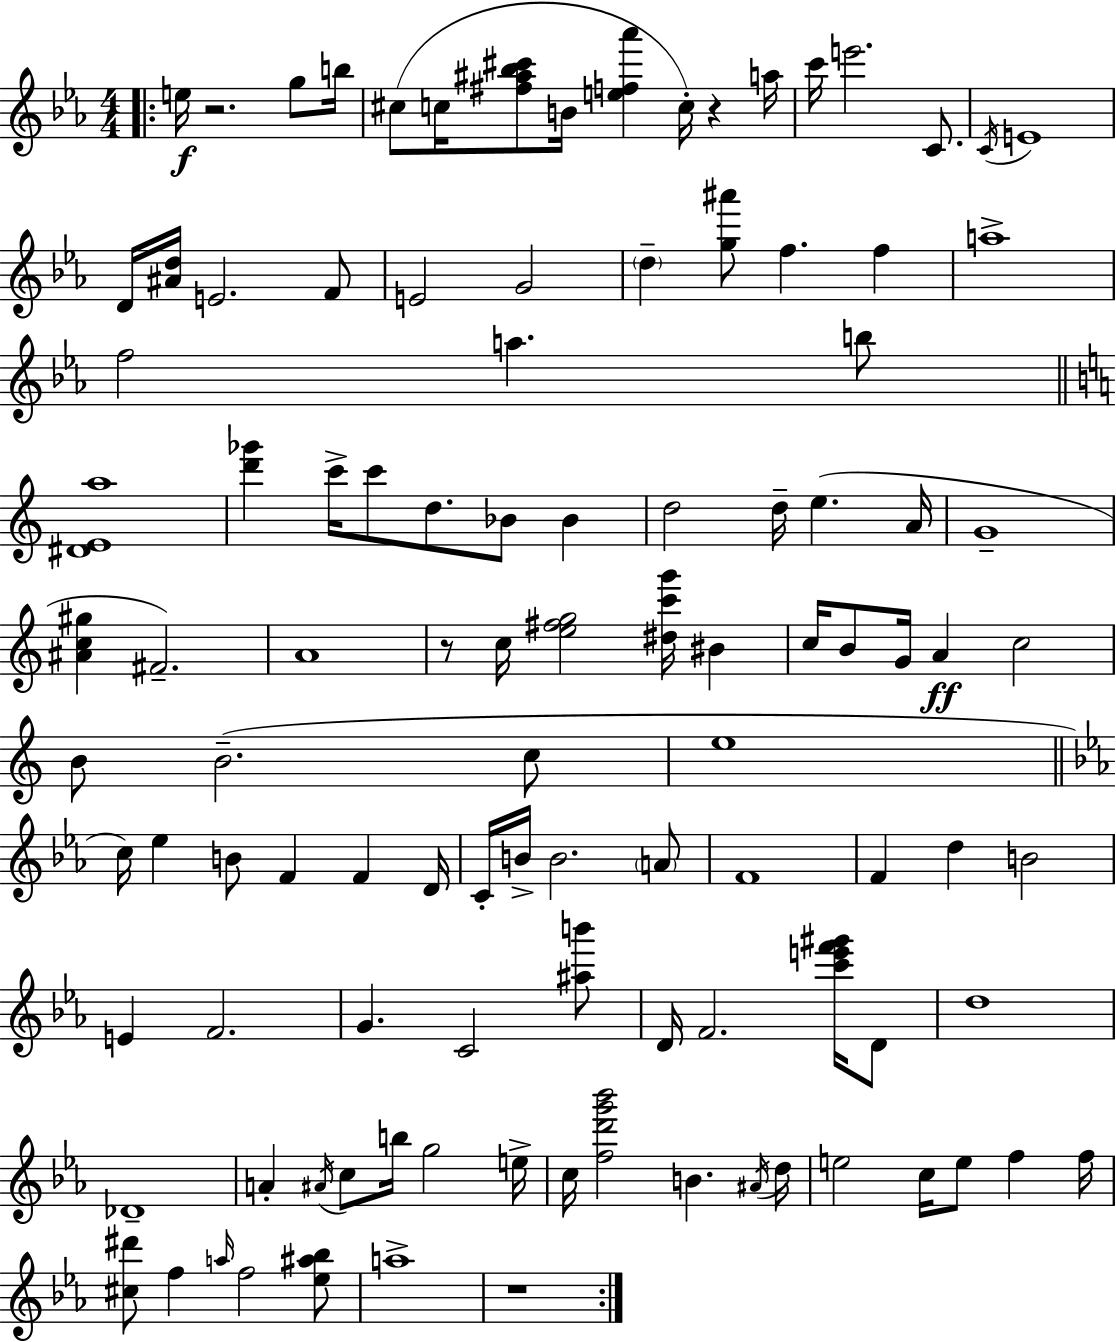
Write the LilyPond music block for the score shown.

{
  \clef treble
  \numericTimeSignature
  \time 4/4
  \key ees \major
  \repeat volta 2 { \bar ".|:" e''16\f r2. g''8 b''16 | cis''8( c''16 <fis'' ais'' bes'' cis'''>8 b'16 <e'' f'' aes'''>4 c''16-.) r4 a''16 | c'''16 e'''2. c'8. | \acciaccatura { c'16 } e'1 | \break d'16 <ais' d''>16 e'2. f'8 | e'2 g'2 | \parenthesize d''4-- <g'' ais'''>8 f''4. f''4 | a''1-> | \break f''2 a''4. b''8 | \bar "||" \break \key c \major <dis' e' a''>1 | <d''' ges'''>4 c'''16-> c'''8 d''8. bes'8 bes'4 | d''2 d''16-- e''4.( a'16 | g'1-- | \break <ais' c'' gis''>4 fis'2.--) | a'1 | r8 c''16 <e'' fis'' g''>2 <dis'' c''' g'''>16 bis'4 | c''16 b'8 g'16 a'4\ff c''2 | \break b'8 b'2.--( c''8 | e''1 | \bar "||" \break \key c \minor c''16) ees''4 b'8 f'4 f'4 d'16 | c'16-. b'16-> b'2. \parenthesize a'8 | f'1 | f'4 d''4 b'2 | \break e'4 f'2. | g'4. c'2 <ais'' b'''>8 | d'16 f'2. <c''' e''' f''' gis'''>16 d'8 | d''1 | \break des'1-- | a'4-. \acciaccatura { ais'16 } c''8 b''16 g''2 e''16-> | c''16 <f'' d''' g''' bes'''>2 b'4. \acciaccatura { ais'16 } d''16 | e''2 c''16 e''8 f''4 f''16 | \break <cis'' dis'''>8 f''4 \grace { a''16 } f''2 <ees'' ais'' bes''>8 | a''1-> | r1 | }
}